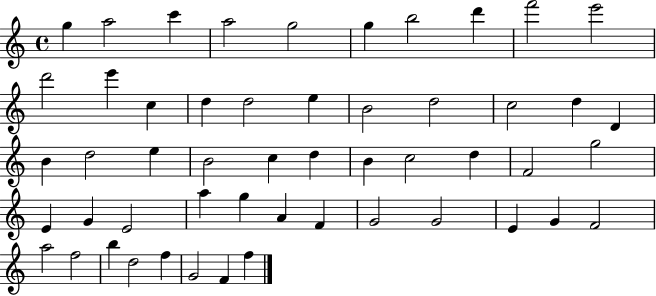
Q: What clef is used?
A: treble